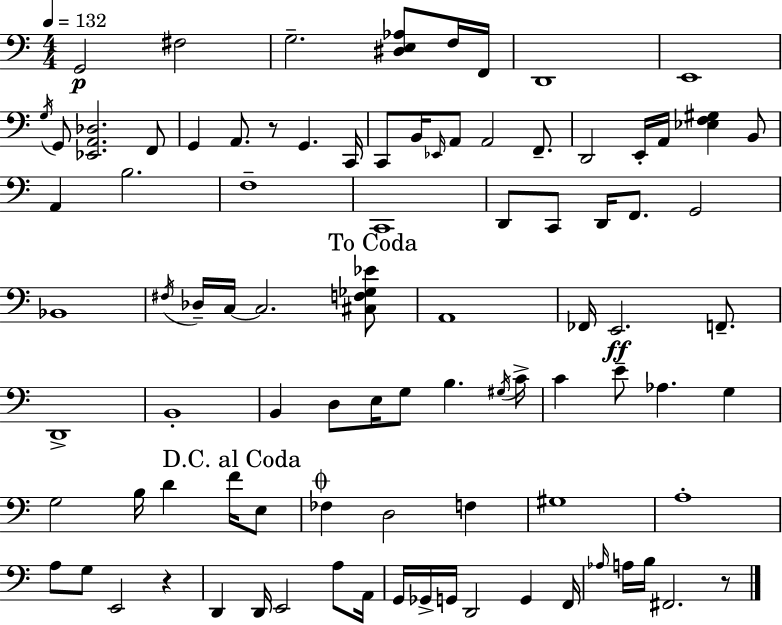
{
  \clef bass
  \numericTimeSignature
  \time 4/4
  \key c \major
  \tempo 4 = 132
  g,2\p fis2 | g2.-- <dis e aes>8 f16 f,16 | d,1 | e,1 | \break \acciaccatura { g16 } g,8 <ees, a, des>2. f,8 | g,4 a,8. r8 g,4. c,16 | c,8 b,16 \grace { ees,16 } a,8 a,2 f,8.-- | d,2 e,16-. a,16 <ees f gis>4 b,8 | \break a,4 b2. | f1-- | c,1 | d,8 c,8 d,16 f,8. g,2 | \break bes,1 | \acciaccatura { fis16 } des16-- c16~ c2. <cis f ges ees'>8 | \once \override Score.RehearsalMark.break-visibility = #begin-of-line-invisible \once \override Score.RehearsalMark.self-alignment-X = #RIGHT \mark "To Coda" a,1 | fes,16 e,2.\ff f,8.-- | \break d,1-> | b,1-. | b,4 d8 e16 g8 b4. \acciaccatura { gis16 } c'16-> | c'4 e'8-- aes4. g4 | \break g2 b16 d'4 f'16 e8 | \once \override Score.RehearsalMark.break-visibility = #begin-of-line-invisible \once \override Score.RehearsalMark.self-alignment-X = #RIGHT \mark "D.C. al Coda" <>^\markup { \musicglyph "scripts.coda" } fes4 d2 f4 | gis1 | a1-. | \break a8 g8 e,2 r4 | d,4 d,16 e,2 a8 a,16 | g,16 ges,16-> g,16 d,2 g,4 f,16 | \grace { aes16 } a16 b16 fis,2. r8 | \break \bar "|."
}